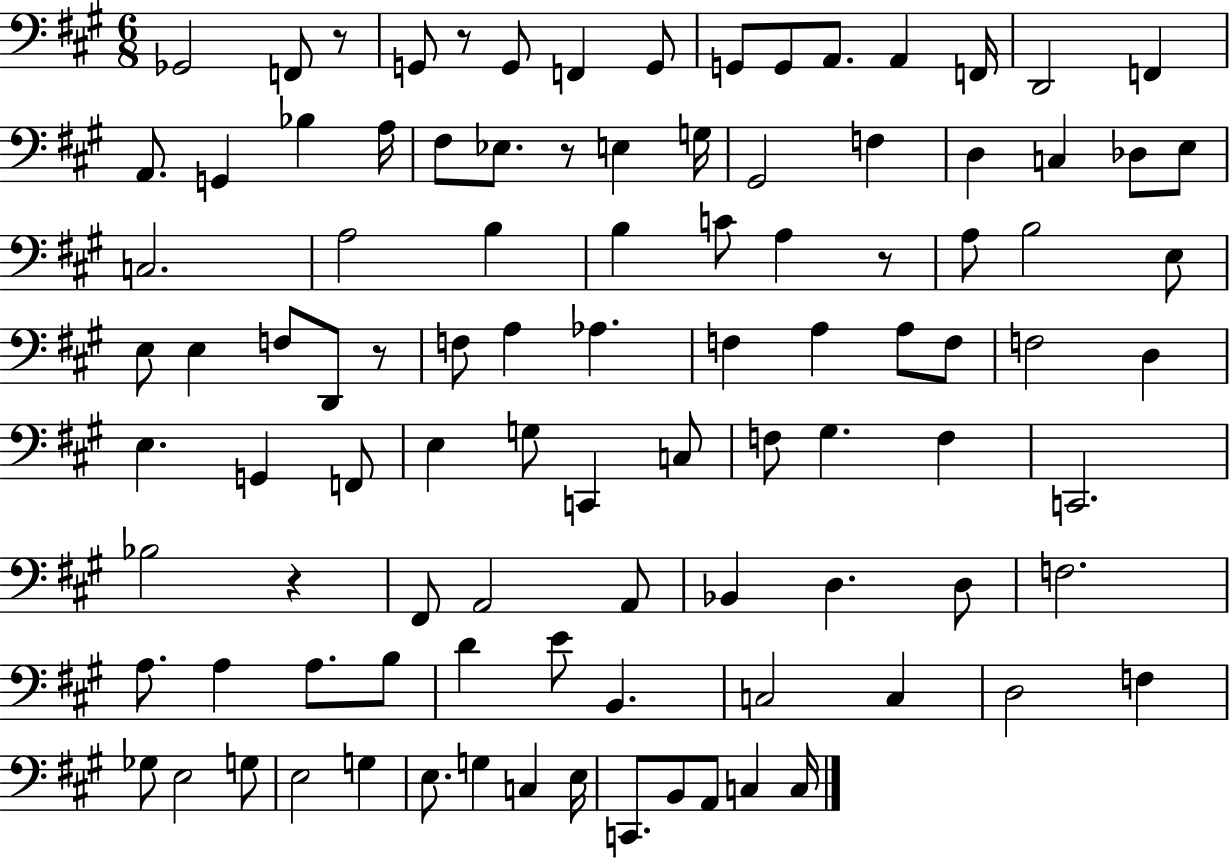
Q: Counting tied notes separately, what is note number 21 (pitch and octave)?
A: G3